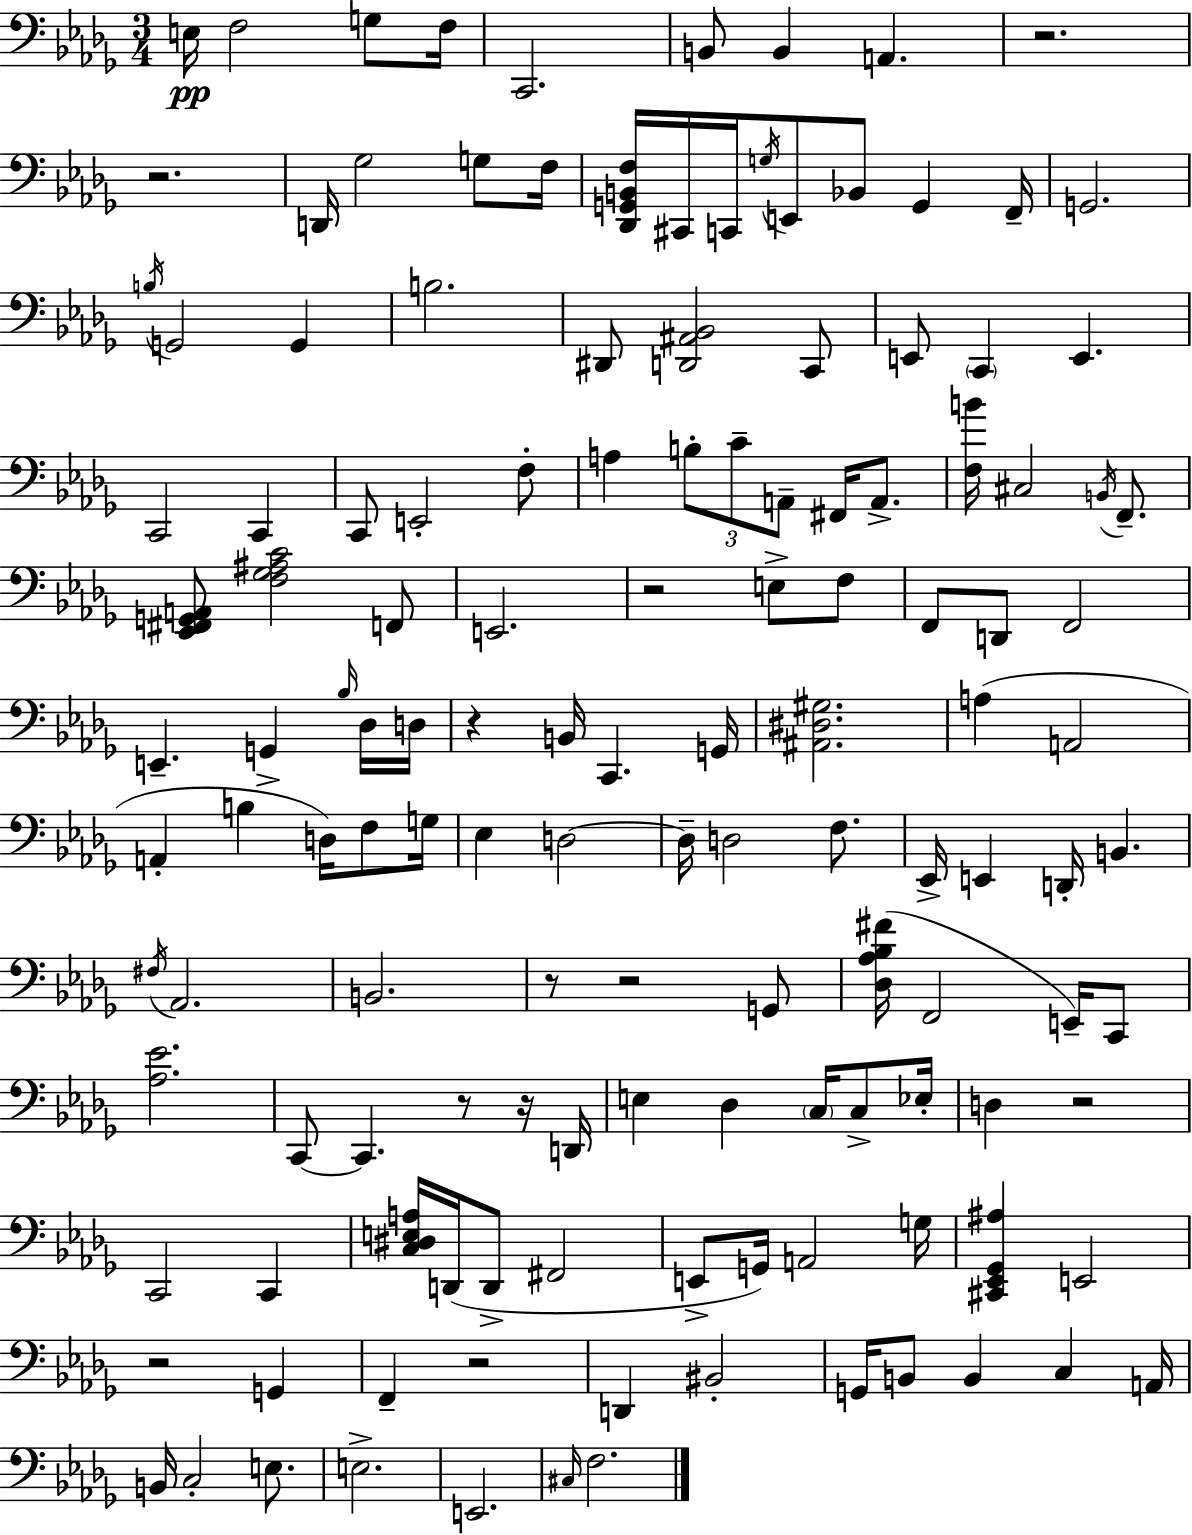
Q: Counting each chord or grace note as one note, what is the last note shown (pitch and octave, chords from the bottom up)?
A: F3